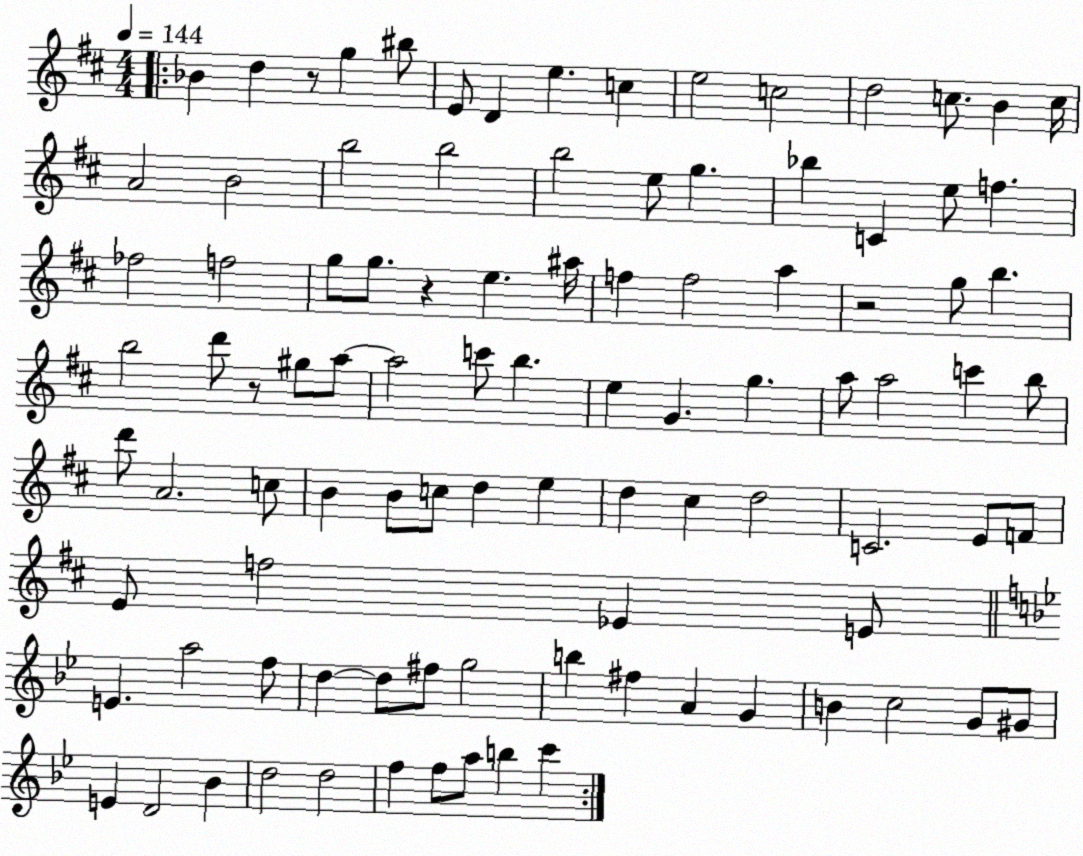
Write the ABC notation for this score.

X:1
T:
M:4/4
L:1/8
Q:1/4=144
K:D
|: _B2 d2 z g2 ^b | E D2 e3 =c2 | e4 =c4 | d4 =c3/2 B2 =c/2 |
A4 B4 | b4 b4 | b4 e g3 | _b2 =C2 e =f3 |
_f4 =f4 | g g3/2 z2 e3 ^a/2 | =f2 =f4 a2 | z4 g b3 |
b4 d' z ^g a- | a4 =c' b3 | e2 G3 g3 | a a4 =c'2 b |
d' A6 =c | B2 B =c d2 e2 | d2 c2 d4 | =C6 E =F |
E =f4 _E2 =E ||
K:Gm
=E3 a4 f | d2- d ^f g4 | =b2 ^f2 A2 G2 | =B2 c4 G ^G |
=E2 D4 B2 | d4 d4 | f2 f a =b2 c'2 :|